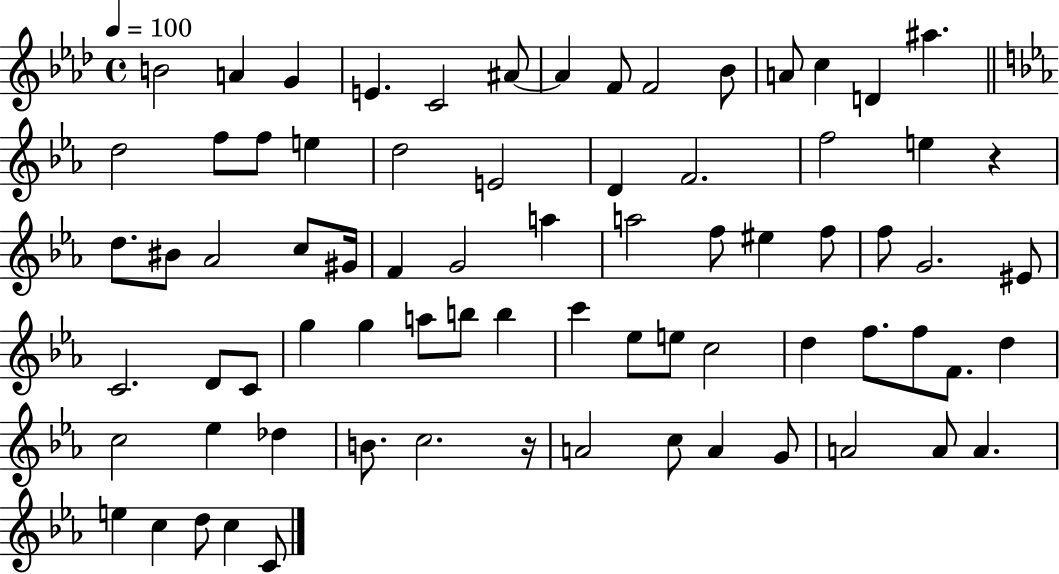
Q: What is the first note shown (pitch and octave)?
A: B4